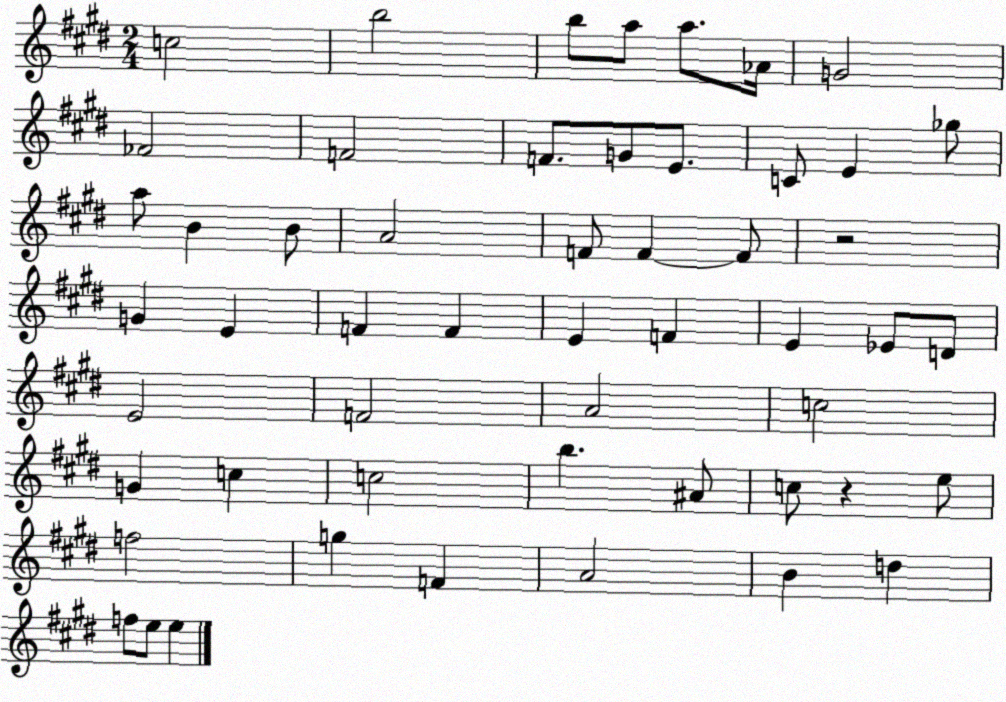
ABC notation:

X:1
T:
M:2/4
L:1/8
K:E
=c4 | b4 | b a a3/2 _A/2 | =G4 |
_F4 | =F4 | =F3/2 =G E3/2 | =C E2 _g |
a B2 B | A4 | =F =F2- =F | z4 |
=G2 E2 | =F2 =F2 | E2 =F2 | E2 _E =D |
E4 | =F4 | A4 | =c4 |
=G2 =c2 | =c4 | b3 ^A | =c z2 e |
=f4 | =g2 =F2 | A4 | B2 =d2 |
=f e e2 |]